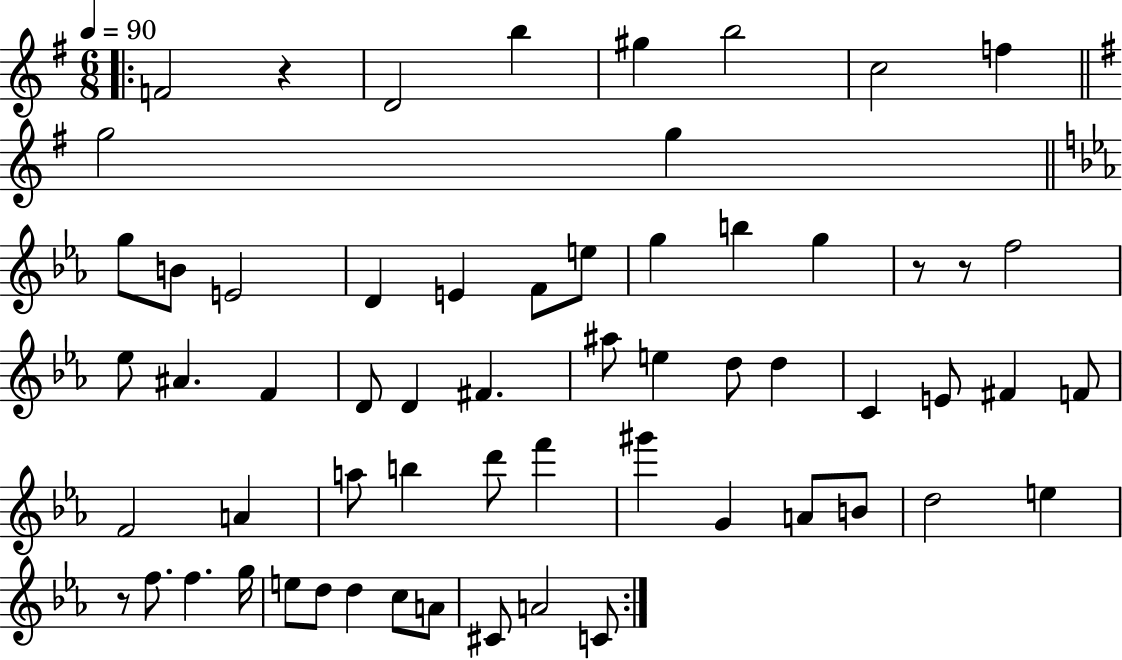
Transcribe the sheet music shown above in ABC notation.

X:1
T:
M:6/8
L:1/8
Q:1/4=90
K:G
|: =F4 z2 | D4 b2 | ^g2 b4 | c4 =f2 ||
K:G
g4 g2 ||
K:Cm
g =B =E4 | D2 =E2 F =e | g2 =b2 g2 | z z f4 |
e ^A3 F2 | D D2 ^F3 | ^a =e2 d d2 | C2 =E ^F2 =F |
F4 =A2 | =a =b2 d' f'2 | ^g'2 =G2 =A =B | d4 =e2 |
z f3/2 f3 g/2 | =e d d2 c =A | ^C =A4 =C :|